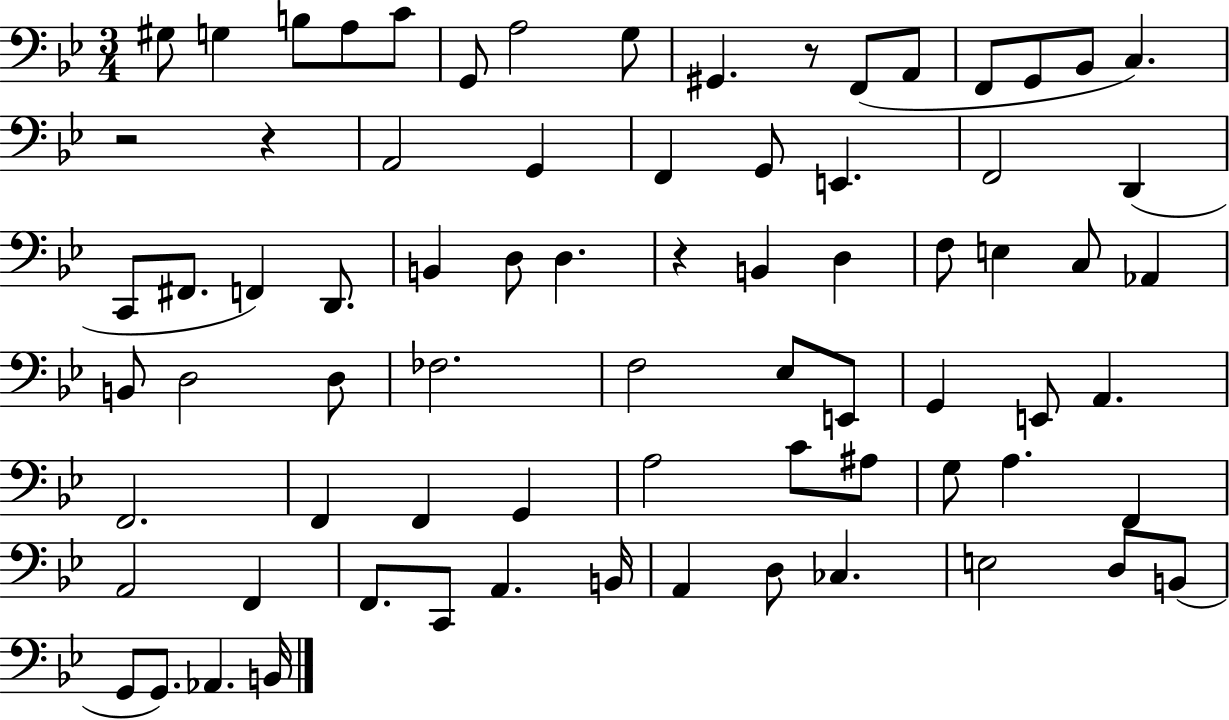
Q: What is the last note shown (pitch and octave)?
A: B2